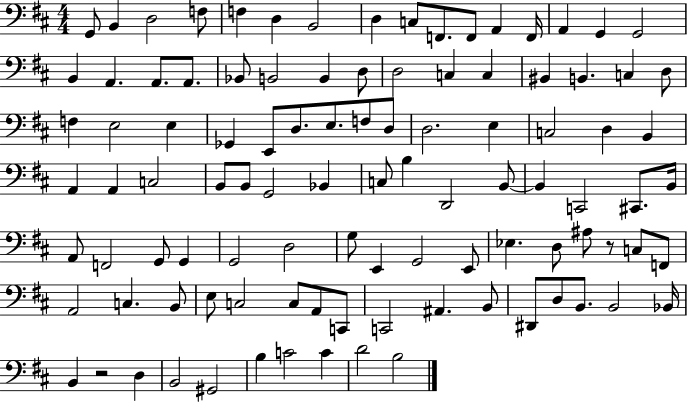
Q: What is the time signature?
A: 4/4